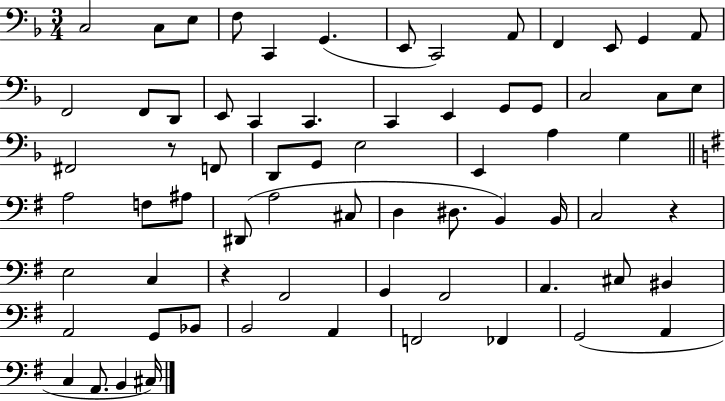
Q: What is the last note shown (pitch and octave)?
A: C#3